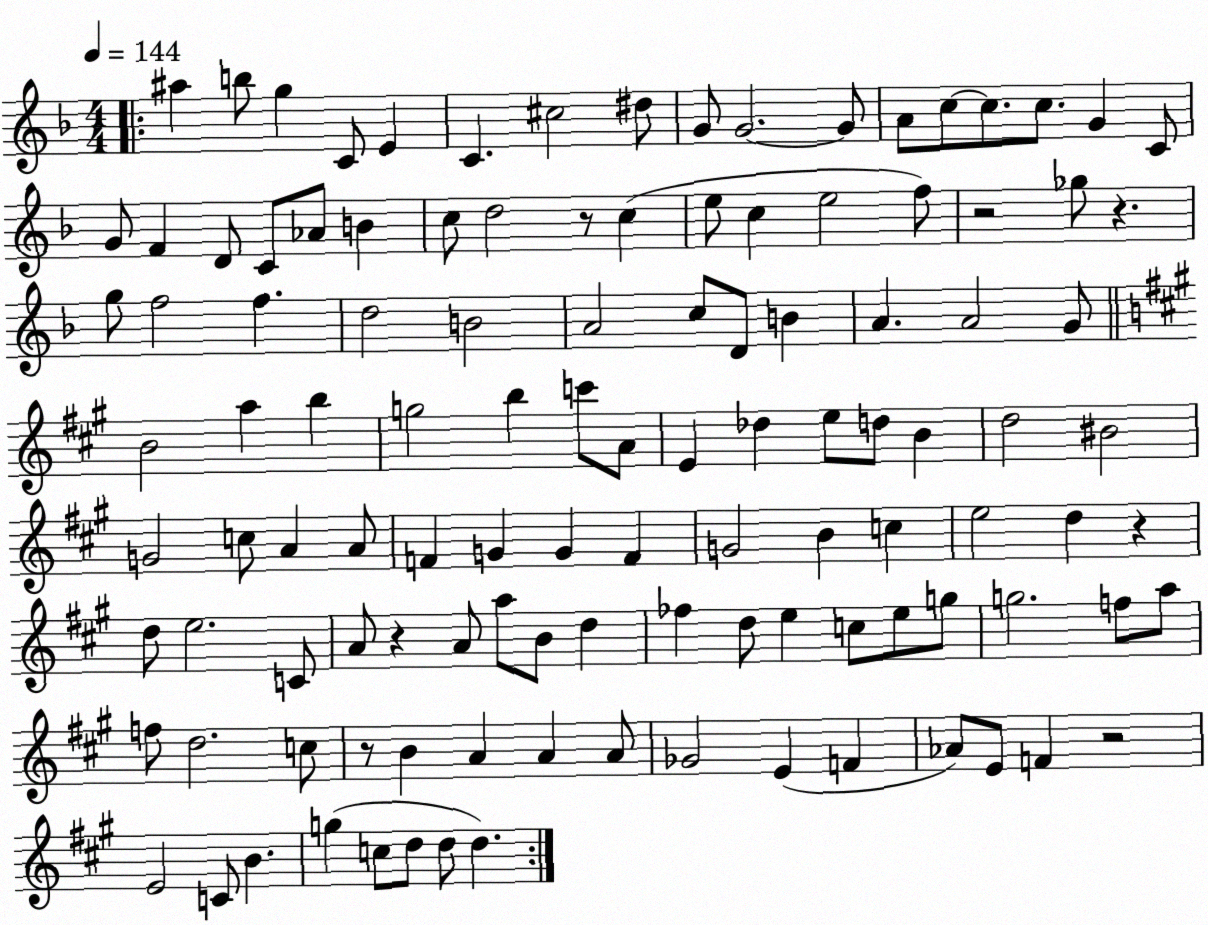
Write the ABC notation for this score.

X:1
T:
M:4/4
L:1/8
Q:1/4=144
K:F
|: ^a2 =b g2 C E2 | C3 ^c4 ^d | G G6- G | A c- c3/2 c3/2 G2 C |
G F2 D C _A =B2 | c d4 z (c2 | e c2 e4 f) | z4 _g z3 |
g f4 f3 | d4 =B4 | A4 c D =B2 | A3 A4 G ||
K:A
B4 a2 b2 | =g4 b2 =c' A | E2 _d2 e =d B2 | d4 ^B4 |
=G4 =c A2 A | =F2 =G2 =G2 =F2 | =G4 B2 =c2 | e4 d2 z2 |
d e6 =C | A z2 A a B d2 | _f2 d e2 =c e =g | =g6 =f a |
=f d6 =c | z B2 A2 A2 A | _G4 (E2 =F2 | _A) E =F2 z4 |
E4 =C B3 | (=g2 =c d d d3) :|